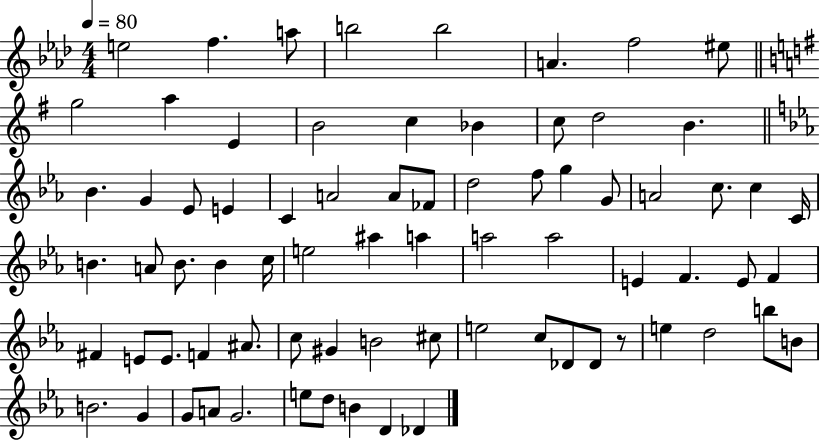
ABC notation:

X:1
T:
M:4/4
L:1/8
Q:1/4=80
K:Ab
=e4 f3 =a | =b4 =b4 | =A3 f4 ^e ||
K:G
g4 a2 E2 | B4 c2 _B2 | c d4 B3 ||
K:Cm
B3 G2 E =E2 | C2 =A4 =A _F | d4 f g2 G | =A4 c3/2 c2 C/2 |
=B3 =A =B3/2 =B2 c/2 | =e4 ^a2 =a2 | =a4 =a4 | =E2 F3 =E F2 |
^F2 =E =E3/2 =F2 ^A3/2 | c ^G2 =B4 ^c | =e4 c _D _D z | =e2 d4 =b =B |
=B6 G2 | G =A G6 | =e d =B2 D2 _D2 |]